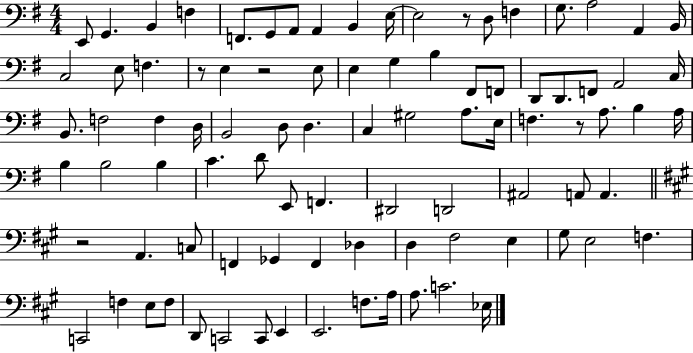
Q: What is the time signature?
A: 4/4